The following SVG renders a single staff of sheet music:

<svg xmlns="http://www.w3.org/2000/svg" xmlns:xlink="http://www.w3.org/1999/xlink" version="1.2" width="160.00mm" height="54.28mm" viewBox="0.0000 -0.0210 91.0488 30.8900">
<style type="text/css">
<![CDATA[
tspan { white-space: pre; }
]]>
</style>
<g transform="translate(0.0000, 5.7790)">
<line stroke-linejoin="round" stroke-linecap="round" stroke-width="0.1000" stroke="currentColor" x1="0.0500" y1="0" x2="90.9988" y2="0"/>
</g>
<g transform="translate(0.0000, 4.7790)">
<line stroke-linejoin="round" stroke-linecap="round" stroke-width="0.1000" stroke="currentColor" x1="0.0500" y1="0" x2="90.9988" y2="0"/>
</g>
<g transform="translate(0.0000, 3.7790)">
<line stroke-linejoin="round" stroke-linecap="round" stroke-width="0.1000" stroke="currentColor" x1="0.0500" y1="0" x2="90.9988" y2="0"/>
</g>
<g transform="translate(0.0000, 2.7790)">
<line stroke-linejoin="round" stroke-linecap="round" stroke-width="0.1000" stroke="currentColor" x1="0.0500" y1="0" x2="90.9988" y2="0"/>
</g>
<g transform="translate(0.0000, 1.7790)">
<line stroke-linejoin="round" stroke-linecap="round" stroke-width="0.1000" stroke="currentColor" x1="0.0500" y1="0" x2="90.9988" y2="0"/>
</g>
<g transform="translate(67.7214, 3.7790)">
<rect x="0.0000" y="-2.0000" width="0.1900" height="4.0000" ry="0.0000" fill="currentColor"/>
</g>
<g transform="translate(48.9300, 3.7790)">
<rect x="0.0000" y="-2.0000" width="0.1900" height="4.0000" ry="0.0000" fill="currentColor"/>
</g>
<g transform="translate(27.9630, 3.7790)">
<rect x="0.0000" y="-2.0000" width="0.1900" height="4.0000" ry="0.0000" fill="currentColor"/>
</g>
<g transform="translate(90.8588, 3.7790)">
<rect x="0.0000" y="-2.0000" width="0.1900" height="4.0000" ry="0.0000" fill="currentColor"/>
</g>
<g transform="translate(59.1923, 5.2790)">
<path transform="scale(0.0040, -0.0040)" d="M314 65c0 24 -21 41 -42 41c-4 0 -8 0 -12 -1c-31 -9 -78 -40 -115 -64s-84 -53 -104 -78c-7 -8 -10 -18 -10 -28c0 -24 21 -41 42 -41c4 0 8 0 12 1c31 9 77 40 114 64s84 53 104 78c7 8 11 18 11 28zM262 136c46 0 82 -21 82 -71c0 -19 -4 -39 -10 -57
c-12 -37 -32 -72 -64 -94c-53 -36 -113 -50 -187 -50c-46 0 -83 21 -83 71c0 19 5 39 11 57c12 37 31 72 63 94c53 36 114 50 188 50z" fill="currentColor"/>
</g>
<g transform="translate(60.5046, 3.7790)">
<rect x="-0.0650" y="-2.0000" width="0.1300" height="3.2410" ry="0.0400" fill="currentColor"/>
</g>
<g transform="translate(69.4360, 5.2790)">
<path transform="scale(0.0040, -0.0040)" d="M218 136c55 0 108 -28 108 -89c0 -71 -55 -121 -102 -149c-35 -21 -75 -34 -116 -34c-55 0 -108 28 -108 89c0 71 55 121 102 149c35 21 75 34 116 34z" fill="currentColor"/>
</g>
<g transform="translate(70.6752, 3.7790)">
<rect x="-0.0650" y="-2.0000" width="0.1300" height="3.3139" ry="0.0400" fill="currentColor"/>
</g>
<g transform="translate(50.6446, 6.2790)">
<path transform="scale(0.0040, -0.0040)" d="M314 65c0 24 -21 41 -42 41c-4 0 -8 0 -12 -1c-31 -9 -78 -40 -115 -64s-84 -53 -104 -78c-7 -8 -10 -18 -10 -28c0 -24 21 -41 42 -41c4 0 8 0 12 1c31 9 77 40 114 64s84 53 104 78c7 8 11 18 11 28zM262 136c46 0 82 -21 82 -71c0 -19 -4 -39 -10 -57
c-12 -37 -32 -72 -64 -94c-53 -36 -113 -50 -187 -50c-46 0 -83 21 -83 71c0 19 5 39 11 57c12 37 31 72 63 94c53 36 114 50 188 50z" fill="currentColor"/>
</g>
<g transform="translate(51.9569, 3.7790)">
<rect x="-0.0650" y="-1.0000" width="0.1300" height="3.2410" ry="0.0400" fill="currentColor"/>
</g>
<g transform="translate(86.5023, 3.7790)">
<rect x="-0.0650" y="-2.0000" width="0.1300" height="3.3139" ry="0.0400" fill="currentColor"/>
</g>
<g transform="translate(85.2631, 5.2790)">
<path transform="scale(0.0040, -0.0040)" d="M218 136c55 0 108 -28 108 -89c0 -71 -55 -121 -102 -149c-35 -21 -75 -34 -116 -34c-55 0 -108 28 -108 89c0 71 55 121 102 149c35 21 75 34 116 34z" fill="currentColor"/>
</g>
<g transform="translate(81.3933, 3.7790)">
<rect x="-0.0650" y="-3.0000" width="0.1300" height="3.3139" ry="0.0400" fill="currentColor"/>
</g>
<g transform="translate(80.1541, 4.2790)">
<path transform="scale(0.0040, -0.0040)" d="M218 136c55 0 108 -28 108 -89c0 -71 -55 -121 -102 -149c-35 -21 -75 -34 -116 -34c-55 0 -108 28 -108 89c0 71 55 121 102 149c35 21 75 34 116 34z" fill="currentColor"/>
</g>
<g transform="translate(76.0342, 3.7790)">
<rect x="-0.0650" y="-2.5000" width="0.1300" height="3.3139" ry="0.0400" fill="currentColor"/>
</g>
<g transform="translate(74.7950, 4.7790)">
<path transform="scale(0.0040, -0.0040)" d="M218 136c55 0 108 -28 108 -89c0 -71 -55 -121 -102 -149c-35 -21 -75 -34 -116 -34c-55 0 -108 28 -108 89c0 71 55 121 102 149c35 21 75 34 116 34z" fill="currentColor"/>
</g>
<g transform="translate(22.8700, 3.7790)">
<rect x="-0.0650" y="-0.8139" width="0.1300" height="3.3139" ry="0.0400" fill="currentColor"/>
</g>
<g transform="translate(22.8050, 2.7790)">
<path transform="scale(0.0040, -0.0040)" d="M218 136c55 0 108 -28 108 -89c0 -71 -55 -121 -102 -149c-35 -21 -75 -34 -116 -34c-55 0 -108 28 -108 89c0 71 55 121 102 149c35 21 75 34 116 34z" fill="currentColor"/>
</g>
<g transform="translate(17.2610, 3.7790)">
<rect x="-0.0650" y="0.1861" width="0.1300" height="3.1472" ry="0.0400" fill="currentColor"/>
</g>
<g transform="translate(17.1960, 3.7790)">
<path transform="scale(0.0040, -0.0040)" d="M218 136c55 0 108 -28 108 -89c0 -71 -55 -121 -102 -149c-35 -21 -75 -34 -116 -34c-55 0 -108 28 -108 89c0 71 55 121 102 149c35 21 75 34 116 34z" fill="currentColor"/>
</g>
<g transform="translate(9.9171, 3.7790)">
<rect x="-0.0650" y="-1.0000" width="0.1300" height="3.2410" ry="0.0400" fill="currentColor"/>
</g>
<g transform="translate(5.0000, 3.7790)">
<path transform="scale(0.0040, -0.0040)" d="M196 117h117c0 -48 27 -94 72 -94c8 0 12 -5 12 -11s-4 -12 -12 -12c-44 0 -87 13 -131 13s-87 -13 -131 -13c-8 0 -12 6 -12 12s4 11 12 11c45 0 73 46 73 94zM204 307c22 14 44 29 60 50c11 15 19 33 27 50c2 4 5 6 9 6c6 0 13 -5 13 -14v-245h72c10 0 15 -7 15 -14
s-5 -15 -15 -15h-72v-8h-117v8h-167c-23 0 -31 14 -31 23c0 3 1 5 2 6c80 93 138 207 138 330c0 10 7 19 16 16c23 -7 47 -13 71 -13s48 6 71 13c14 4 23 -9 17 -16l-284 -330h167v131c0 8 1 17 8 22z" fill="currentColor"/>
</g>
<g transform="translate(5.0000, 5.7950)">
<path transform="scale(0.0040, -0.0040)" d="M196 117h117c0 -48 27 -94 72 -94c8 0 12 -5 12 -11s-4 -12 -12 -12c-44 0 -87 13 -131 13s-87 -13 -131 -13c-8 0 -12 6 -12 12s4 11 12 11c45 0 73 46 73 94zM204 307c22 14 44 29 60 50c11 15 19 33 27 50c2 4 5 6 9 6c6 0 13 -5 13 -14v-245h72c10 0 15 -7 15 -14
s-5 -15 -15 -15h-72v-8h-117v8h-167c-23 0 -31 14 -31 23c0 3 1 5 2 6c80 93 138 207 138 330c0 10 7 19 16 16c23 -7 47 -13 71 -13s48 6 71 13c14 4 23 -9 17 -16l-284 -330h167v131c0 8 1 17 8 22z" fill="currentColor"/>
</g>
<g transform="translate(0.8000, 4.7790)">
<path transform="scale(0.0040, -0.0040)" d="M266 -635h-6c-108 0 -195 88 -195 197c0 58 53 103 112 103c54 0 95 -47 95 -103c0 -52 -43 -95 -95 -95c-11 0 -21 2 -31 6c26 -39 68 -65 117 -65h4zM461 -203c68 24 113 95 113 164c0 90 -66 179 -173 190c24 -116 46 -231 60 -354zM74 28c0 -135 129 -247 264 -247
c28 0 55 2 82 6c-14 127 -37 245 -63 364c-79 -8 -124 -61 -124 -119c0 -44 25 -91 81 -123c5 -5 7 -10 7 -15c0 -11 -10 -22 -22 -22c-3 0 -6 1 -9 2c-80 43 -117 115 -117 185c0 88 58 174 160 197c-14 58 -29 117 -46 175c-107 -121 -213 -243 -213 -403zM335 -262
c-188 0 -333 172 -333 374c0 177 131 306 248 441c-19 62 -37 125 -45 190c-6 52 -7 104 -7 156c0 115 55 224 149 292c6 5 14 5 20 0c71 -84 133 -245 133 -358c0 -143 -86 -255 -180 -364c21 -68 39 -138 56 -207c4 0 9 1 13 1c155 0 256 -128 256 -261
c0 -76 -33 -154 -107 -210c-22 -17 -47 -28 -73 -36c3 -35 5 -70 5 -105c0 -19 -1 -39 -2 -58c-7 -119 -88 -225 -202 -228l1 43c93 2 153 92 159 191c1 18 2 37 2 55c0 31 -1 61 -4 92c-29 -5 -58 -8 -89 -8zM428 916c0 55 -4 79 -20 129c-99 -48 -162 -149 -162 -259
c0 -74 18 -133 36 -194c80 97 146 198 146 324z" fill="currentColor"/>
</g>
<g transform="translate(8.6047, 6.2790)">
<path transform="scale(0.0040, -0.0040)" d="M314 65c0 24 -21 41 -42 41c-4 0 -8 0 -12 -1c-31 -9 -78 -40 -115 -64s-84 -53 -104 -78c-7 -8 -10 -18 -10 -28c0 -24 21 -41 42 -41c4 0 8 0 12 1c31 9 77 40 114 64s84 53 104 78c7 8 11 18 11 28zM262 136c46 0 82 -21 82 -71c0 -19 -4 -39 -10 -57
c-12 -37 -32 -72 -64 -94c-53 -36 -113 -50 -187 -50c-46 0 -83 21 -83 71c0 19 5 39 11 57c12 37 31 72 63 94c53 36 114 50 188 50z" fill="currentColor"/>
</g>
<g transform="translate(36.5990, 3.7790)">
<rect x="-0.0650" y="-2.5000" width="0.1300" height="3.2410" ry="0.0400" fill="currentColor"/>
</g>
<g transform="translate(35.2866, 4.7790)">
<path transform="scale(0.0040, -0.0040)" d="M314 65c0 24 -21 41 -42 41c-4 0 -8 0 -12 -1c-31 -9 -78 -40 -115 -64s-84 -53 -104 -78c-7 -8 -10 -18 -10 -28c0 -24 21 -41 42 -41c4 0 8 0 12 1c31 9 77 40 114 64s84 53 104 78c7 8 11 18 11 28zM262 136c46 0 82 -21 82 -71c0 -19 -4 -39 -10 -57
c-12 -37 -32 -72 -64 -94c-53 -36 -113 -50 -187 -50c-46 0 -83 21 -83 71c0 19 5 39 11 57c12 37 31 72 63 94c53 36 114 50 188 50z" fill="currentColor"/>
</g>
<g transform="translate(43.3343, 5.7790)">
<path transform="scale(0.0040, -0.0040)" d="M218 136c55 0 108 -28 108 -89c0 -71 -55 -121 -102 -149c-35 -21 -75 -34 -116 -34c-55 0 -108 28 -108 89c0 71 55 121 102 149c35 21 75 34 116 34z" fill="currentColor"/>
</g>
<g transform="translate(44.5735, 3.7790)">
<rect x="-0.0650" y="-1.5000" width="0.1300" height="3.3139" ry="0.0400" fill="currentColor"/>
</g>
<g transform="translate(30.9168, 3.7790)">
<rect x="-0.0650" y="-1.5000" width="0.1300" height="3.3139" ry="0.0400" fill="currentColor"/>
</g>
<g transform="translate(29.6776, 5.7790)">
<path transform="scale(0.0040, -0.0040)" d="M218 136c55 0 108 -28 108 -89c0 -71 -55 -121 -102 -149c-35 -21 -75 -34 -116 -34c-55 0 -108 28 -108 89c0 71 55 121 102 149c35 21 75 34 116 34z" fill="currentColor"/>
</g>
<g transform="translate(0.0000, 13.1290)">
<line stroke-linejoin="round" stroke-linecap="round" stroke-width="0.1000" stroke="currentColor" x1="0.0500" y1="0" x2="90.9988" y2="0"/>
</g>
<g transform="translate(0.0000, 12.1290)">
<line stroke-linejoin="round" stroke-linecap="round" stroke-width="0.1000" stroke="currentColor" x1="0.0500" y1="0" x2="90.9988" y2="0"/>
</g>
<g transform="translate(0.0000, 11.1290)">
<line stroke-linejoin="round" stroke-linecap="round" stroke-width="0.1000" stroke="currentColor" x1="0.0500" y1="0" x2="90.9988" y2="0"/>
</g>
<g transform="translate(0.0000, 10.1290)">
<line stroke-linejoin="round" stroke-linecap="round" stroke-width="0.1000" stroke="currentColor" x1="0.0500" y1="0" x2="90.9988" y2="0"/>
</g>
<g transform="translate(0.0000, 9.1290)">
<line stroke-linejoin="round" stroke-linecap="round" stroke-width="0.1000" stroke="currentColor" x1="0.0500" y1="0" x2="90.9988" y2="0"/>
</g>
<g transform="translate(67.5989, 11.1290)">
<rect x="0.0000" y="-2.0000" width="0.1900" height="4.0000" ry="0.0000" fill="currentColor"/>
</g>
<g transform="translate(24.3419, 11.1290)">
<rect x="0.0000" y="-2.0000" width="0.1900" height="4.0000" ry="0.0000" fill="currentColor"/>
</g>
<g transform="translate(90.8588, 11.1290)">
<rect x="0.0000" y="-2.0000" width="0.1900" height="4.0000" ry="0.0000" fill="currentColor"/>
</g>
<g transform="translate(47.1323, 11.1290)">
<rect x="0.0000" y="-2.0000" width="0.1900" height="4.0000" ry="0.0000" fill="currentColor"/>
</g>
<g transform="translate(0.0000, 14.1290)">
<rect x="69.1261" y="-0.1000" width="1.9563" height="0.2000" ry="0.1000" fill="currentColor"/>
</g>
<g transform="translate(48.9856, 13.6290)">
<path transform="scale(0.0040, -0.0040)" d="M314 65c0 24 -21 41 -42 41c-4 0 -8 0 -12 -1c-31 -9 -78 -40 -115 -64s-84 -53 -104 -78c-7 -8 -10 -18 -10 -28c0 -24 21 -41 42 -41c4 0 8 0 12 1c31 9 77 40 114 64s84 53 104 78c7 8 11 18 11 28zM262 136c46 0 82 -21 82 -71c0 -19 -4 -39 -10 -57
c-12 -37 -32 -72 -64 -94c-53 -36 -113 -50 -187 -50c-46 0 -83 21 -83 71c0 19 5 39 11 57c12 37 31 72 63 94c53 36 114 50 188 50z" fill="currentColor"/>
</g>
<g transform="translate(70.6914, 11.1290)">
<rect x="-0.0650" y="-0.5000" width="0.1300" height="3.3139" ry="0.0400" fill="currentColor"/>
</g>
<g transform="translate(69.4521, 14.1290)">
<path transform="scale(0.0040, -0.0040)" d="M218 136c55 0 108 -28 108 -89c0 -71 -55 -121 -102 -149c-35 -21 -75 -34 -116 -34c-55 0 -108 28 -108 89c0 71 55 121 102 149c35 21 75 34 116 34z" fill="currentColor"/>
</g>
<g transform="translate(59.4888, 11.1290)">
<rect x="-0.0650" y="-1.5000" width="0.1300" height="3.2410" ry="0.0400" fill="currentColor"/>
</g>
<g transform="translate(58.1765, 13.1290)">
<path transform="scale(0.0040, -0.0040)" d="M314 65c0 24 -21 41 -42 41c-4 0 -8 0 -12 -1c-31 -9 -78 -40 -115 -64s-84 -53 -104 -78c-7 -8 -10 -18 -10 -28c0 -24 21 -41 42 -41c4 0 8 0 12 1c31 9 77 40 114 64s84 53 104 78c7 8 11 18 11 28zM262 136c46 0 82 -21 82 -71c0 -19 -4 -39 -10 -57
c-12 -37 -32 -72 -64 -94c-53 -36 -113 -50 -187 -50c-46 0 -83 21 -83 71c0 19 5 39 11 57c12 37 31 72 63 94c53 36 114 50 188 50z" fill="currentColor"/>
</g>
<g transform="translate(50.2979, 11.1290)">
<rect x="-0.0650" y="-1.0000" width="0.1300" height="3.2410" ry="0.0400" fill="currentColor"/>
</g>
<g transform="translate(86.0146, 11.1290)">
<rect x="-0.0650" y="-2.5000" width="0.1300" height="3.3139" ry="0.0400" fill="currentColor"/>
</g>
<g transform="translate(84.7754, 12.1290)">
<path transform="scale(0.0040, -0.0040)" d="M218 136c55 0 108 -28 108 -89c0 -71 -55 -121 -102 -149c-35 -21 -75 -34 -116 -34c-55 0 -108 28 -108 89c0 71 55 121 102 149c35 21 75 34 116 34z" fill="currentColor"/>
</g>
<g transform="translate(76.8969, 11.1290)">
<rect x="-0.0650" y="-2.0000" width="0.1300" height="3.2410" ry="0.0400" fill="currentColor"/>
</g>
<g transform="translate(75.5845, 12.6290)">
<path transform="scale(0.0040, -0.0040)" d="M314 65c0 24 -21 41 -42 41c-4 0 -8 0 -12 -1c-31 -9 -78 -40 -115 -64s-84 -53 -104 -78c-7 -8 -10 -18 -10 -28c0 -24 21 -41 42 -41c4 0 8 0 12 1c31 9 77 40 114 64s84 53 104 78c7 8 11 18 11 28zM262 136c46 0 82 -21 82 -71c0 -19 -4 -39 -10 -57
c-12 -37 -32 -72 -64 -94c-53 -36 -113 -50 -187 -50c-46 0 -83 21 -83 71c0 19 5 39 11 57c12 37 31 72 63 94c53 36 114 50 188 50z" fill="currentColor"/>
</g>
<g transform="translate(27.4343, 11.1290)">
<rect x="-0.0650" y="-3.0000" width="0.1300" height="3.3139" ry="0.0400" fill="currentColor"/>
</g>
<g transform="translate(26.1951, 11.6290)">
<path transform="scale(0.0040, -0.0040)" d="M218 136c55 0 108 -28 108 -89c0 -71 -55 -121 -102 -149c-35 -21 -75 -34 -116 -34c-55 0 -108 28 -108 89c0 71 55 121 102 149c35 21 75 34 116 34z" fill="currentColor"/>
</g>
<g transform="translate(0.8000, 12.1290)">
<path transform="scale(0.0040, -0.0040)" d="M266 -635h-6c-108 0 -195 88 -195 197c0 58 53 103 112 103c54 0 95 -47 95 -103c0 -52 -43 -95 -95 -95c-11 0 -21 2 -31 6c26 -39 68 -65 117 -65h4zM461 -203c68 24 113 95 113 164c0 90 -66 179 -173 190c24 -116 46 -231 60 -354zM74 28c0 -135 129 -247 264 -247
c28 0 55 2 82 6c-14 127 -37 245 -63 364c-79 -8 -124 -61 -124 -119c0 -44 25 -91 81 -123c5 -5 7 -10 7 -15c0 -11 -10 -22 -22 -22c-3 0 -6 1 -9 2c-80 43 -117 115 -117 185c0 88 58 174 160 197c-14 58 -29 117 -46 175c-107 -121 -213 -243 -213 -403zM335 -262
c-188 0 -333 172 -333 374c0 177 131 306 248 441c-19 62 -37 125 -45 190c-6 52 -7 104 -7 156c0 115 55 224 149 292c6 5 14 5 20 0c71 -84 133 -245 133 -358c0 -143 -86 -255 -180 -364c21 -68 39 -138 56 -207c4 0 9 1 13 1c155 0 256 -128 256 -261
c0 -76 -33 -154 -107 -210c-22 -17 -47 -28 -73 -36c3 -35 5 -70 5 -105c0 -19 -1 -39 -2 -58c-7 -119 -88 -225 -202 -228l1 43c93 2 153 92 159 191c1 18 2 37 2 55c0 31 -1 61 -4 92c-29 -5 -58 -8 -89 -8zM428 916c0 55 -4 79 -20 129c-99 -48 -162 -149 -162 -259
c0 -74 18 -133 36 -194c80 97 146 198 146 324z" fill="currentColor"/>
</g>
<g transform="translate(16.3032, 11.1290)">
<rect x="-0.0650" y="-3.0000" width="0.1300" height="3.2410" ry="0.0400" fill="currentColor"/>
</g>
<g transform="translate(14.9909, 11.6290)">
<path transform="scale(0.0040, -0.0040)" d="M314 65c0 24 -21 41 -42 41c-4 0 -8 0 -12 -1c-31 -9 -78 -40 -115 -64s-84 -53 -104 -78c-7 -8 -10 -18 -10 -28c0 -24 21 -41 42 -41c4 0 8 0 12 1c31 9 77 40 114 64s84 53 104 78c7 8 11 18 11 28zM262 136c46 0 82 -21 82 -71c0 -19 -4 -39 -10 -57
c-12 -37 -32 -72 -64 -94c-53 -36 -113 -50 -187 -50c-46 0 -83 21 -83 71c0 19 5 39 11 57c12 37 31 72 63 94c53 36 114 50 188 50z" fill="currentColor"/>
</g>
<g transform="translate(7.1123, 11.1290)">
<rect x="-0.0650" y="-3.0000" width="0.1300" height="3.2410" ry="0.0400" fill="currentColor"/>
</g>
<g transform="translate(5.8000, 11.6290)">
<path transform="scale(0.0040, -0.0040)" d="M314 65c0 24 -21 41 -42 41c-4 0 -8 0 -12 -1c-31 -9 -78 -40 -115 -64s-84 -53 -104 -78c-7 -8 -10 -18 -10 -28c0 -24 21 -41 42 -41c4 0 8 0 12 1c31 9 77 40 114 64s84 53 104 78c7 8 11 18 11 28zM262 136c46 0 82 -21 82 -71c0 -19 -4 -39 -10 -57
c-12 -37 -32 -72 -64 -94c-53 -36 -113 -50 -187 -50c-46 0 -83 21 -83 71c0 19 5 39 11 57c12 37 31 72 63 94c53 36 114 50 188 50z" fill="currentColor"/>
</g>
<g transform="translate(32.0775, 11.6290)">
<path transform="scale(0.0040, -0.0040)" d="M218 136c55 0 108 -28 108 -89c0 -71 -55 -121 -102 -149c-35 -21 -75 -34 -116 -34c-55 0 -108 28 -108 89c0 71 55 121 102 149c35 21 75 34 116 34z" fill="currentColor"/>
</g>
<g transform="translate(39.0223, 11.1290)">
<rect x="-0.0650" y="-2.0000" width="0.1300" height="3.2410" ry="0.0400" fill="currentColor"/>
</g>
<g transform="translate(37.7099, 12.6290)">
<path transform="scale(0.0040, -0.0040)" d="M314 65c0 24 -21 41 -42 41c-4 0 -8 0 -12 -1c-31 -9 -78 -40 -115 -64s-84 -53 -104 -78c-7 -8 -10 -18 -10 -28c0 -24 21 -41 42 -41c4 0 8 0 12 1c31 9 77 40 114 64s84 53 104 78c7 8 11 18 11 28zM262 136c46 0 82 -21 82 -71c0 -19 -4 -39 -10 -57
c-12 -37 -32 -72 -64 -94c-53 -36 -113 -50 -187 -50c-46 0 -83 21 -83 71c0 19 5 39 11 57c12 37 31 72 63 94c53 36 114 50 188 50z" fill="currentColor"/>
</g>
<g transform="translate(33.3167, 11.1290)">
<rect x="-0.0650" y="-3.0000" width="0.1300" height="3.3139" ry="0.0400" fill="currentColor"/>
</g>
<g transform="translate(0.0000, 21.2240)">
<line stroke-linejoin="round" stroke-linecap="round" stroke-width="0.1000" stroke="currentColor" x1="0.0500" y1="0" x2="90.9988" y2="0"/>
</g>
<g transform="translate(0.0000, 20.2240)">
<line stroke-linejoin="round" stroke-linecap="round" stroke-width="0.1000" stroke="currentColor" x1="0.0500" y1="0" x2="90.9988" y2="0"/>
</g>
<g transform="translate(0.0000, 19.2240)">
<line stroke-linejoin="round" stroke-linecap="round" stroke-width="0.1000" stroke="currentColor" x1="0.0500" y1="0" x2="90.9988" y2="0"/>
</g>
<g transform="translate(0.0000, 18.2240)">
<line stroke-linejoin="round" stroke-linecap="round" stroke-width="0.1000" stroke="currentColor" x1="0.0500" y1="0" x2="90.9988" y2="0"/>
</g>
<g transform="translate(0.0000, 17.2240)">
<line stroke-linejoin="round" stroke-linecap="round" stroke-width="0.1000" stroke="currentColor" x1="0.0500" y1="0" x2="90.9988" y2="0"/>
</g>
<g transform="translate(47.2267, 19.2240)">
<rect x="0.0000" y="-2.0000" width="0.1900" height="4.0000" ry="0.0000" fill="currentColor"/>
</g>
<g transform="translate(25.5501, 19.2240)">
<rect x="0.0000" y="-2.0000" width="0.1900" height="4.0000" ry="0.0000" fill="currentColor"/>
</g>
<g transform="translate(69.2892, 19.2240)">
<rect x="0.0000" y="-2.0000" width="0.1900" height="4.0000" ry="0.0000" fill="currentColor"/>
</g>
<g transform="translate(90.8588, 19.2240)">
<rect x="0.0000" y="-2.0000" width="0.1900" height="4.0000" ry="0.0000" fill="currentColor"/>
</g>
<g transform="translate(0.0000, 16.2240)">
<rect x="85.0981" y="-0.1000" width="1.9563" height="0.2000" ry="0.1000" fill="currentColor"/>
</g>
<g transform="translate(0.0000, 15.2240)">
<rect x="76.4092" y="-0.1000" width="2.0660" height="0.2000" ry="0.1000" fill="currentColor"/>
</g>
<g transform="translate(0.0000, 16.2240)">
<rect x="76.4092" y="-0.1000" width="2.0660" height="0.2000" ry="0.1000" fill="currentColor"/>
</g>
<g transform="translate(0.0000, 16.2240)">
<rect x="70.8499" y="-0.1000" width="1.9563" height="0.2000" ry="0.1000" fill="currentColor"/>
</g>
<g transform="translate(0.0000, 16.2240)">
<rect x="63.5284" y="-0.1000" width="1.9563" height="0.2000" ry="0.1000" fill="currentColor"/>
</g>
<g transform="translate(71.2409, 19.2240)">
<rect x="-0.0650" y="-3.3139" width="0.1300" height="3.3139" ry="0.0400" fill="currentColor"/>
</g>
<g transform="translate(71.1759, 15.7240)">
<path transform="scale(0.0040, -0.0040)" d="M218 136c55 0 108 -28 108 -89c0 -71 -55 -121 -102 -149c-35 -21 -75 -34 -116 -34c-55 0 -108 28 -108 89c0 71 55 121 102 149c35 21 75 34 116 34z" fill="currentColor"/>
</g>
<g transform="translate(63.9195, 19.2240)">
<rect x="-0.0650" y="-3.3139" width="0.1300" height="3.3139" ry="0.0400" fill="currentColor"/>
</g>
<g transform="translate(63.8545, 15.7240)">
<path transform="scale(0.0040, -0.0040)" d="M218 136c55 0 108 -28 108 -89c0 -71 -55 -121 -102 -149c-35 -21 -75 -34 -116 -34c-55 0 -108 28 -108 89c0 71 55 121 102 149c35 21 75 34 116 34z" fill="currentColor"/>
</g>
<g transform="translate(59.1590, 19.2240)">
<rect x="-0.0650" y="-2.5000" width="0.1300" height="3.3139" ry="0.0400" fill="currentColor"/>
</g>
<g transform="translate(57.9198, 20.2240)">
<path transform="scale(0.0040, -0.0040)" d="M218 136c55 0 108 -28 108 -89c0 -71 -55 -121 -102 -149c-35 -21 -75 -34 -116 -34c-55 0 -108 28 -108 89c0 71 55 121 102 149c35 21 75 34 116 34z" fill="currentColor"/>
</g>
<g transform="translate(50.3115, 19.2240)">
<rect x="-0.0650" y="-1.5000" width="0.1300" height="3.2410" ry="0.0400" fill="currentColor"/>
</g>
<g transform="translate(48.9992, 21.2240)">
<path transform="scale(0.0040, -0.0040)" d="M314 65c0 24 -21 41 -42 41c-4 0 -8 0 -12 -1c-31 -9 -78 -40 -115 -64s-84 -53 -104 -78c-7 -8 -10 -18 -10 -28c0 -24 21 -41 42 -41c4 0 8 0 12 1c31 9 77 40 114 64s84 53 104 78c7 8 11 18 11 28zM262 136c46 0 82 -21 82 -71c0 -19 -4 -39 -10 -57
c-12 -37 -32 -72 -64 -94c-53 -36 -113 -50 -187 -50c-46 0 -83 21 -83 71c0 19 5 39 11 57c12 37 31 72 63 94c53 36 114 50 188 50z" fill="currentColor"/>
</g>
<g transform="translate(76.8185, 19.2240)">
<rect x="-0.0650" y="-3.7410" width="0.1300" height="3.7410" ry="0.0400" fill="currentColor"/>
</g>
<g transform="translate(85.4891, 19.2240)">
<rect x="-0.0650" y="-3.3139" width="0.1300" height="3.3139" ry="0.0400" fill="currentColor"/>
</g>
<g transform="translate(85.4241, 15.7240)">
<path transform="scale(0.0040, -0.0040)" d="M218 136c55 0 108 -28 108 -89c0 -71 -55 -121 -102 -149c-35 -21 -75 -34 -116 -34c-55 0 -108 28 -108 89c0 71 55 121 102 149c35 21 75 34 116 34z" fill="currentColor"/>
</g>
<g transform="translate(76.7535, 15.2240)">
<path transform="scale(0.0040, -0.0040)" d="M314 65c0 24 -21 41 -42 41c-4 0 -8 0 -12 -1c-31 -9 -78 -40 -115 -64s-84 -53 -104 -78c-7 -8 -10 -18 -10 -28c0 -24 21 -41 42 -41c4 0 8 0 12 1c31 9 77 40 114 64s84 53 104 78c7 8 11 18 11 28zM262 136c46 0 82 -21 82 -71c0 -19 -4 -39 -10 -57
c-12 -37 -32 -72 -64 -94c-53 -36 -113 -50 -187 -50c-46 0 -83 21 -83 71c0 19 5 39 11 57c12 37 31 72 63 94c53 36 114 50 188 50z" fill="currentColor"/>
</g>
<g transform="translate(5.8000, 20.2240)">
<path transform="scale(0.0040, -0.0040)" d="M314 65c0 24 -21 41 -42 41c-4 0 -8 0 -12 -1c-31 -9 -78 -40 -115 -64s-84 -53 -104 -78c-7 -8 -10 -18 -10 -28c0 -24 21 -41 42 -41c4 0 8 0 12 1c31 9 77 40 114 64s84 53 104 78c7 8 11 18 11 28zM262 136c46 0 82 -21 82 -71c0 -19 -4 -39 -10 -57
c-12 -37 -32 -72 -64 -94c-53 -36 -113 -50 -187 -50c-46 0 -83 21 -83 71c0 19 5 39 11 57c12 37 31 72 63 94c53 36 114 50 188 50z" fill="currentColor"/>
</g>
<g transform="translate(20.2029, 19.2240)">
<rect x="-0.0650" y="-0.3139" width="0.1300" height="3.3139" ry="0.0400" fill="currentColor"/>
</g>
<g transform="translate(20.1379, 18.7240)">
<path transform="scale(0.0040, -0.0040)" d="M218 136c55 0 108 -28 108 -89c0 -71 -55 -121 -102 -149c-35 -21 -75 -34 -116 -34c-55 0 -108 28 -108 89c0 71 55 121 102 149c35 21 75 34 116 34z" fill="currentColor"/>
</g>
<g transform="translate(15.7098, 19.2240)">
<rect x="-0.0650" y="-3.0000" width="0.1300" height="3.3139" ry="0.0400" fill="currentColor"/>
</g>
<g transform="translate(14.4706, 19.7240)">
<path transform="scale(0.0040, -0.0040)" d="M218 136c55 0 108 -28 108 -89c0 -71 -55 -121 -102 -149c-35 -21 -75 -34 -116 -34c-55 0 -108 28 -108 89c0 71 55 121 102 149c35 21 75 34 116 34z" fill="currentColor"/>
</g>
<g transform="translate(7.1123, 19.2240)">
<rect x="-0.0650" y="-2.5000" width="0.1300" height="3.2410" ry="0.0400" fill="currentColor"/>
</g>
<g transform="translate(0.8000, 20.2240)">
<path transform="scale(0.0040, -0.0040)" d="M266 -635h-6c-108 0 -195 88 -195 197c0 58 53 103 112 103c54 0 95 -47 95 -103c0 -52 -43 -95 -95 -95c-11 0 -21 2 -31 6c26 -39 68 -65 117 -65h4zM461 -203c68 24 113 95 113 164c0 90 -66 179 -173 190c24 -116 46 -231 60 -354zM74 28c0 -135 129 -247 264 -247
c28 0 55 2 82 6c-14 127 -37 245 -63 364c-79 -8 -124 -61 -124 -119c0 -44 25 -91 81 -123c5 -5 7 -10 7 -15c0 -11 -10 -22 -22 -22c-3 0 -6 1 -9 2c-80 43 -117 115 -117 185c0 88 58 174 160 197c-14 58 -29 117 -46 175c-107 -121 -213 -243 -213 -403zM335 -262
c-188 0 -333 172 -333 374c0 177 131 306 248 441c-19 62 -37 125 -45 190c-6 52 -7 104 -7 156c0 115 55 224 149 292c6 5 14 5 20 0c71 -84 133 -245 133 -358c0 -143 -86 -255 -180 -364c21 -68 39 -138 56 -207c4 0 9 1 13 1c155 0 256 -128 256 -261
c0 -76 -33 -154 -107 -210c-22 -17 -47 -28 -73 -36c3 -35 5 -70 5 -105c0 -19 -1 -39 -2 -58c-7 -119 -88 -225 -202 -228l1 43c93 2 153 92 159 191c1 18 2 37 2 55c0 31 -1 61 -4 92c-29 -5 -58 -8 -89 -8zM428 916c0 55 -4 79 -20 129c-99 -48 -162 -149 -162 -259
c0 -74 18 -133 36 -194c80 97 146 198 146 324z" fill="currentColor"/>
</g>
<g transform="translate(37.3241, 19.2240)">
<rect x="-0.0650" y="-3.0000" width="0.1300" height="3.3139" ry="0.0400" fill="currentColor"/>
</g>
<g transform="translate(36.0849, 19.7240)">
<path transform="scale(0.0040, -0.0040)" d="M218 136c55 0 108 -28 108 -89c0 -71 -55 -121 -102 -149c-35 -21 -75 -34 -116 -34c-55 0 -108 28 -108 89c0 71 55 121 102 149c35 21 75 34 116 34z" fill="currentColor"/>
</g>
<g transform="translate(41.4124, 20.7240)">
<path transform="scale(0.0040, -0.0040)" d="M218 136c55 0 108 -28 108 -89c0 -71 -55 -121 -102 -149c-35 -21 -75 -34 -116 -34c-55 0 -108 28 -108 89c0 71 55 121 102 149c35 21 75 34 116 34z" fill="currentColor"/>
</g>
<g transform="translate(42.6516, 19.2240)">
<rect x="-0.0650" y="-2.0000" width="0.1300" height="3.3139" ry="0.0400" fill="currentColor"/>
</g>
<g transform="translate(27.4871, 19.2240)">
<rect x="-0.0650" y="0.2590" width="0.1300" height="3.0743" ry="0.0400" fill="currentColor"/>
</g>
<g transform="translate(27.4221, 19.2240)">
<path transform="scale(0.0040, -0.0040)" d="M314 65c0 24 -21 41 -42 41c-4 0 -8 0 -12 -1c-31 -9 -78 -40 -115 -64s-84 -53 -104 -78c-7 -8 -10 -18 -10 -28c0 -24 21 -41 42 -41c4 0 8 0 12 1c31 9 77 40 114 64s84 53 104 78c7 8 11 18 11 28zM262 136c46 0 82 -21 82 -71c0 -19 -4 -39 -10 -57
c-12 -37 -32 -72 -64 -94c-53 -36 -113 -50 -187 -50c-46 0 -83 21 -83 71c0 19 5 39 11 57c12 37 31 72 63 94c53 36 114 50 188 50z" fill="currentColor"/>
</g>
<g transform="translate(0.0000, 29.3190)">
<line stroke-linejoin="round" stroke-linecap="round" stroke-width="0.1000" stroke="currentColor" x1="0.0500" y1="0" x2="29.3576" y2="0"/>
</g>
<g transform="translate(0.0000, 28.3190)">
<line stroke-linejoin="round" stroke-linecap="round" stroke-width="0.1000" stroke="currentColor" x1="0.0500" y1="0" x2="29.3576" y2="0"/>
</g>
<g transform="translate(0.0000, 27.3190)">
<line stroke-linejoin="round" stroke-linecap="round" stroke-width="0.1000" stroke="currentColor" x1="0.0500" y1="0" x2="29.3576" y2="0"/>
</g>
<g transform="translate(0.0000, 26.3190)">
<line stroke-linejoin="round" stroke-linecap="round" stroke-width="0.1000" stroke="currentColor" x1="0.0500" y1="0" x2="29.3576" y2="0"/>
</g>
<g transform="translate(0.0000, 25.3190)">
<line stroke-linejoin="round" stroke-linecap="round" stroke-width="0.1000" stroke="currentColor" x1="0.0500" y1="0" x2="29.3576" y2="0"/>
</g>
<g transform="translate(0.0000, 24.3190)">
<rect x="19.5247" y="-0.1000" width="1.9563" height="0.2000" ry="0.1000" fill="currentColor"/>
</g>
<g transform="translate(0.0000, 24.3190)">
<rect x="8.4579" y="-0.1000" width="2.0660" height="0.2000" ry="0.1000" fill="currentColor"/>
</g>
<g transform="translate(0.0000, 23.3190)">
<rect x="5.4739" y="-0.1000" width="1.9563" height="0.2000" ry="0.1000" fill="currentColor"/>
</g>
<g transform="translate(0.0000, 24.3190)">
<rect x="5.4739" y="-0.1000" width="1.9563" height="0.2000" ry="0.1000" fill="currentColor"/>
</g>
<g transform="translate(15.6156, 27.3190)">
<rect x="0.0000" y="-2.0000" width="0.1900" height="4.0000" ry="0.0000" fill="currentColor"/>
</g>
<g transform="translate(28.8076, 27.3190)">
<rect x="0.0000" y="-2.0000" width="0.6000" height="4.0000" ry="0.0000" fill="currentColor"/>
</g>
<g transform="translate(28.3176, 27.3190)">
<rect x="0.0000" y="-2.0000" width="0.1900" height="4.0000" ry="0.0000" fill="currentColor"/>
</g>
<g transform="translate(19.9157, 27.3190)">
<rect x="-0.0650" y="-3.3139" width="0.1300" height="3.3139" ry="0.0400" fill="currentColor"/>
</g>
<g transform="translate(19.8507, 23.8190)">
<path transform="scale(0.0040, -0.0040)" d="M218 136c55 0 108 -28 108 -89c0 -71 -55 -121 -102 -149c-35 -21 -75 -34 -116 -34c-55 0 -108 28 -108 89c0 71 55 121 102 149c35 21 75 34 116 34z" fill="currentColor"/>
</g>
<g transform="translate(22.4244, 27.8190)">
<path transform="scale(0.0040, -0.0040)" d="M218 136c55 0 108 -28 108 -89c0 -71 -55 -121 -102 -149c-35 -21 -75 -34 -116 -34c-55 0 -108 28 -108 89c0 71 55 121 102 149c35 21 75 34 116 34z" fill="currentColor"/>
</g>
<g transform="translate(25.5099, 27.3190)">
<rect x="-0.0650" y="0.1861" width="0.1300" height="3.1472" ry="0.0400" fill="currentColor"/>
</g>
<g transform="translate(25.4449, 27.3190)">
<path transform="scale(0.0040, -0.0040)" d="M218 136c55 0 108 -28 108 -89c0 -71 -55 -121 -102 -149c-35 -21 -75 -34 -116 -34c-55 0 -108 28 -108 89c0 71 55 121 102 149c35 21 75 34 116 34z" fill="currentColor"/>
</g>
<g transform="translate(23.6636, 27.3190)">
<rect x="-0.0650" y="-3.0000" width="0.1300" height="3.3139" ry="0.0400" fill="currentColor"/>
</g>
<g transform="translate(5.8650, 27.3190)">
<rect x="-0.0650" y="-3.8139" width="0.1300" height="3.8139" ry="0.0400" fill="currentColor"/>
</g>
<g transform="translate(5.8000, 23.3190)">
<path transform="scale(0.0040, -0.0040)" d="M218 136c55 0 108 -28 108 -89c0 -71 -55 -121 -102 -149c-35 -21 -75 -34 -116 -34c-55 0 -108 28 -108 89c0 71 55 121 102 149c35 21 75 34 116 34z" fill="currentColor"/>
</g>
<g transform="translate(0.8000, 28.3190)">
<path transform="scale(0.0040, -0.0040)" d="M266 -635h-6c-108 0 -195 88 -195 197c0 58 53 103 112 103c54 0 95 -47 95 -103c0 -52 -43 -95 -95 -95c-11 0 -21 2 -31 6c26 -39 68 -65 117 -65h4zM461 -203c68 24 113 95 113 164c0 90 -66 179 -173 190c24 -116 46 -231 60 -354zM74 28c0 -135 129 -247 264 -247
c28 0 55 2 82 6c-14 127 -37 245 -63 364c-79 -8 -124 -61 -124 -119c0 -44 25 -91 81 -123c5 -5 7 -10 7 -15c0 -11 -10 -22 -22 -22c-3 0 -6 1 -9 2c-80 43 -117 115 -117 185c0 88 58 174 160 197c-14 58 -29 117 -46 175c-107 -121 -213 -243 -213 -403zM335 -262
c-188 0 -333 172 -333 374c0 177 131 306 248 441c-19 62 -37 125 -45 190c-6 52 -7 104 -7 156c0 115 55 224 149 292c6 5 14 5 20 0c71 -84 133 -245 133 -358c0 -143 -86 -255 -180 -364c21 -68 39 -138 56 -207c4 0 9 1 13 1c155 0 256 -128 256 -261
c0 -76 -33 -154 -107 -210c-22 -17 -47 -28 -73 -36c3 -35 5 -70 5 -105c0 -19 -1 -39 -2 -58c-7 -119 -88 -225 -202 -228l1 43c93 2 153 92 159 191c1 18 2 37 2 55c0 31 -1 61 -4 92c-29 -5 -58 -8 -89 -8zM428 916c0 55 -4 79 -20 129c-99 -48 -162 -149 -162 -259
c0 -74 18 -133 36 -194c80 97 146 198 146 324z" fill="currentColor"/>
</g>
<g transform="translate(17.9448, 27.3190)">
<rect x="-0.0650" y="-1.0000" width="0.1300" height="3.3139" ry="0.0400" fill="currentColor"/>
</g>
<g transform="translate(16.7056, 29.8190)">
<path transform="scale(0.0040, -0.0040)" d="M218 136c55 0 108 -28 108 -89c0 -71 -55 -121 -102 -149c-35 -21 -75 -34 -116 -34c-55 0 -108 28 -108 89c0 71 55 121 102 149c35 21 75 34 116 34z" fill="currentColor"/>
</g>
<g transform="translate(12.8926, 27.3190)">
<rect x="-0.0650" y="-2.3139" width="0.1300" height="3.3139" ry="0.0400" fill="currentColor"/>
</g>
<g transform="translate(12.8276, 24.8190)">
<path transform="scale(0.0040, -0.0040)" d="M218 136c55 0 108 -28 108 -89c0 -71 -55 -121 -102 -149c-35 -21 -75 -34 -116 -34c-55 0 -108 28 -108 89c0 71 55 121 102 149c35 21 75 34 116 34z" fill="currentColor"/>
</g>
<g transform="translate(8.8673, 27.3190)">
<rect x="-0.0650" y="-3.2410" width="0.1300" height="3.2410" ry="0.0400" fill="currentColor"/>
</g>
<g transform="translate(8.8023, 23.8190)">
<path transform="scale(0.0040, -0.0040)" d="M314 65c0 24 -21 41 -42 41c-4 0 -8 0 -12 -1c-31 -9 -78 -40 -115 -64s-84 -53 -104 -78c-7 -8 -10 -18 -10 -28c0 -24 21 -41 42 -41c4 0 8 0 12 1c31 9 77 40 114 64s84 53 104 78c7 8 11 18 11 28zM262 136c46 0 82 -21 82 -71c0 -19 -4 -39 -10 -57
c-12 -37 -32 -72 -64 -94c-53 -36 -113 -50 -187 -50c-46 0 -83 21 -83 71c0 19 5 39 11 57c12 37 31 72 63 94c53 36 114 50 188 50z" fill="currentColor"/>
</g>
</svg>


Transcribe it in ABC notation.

X:1
T:
M:4/4
L:1/8
K:C
D4 B2 d2 | E2 G4 E2 | D4 F4 | F2 G2 A2 F2 |
A4 A4 | A2 A2 F4 | D4 E4 | C2 F4 G2 |
G4 A2 c2 | B4 A2 F2 | E4 G2 b2 | b2 c'4 b2 |
c'2 b4 g2 | D2 b2 A2 B2 |]